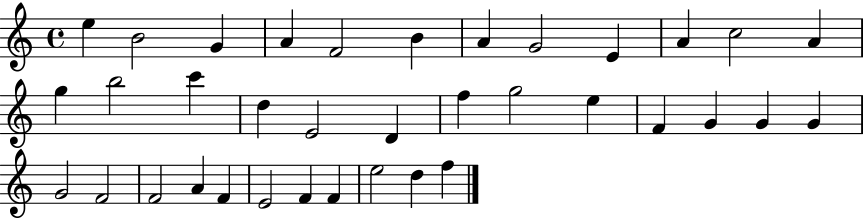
{
  \clef treble
  \time 4/4
  \defaultTimeSignature
  \key c \major
  e''4 b'2 g'4 | a'4 f'2 b'4 | a'4 g'2 e'4 | a'4 c''2 a'4 | \break g''4 b''2 c'''4 | d''4 e'2 d'4 | f''4 g''2 e''4 | f'4 g'4 g'4 g'4 | \break g'2 f'2 | f'2 a'4 f'4 | e'2 f'4 f'4 | e''2 d''4 f''4 | \break \bar "|."
}